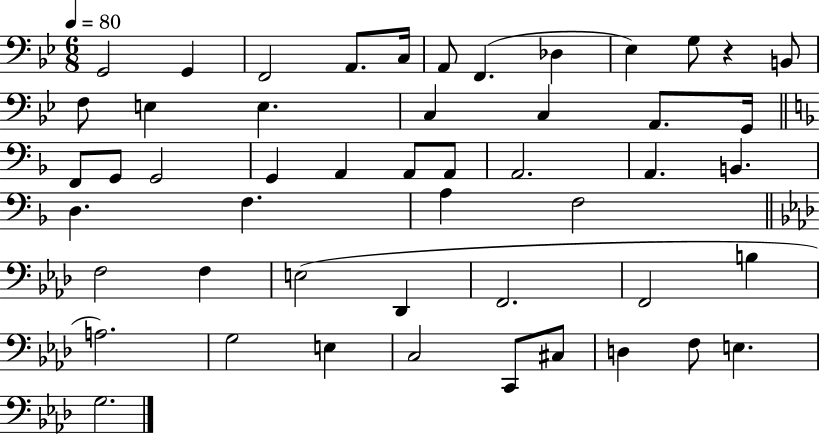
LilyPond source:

{
  \clef bass
  \numericTimeSignature
  \time 6/8
  \key bes \major
  \tempo 4 = 80
  g,2 g,4 | f,2 a,8. c16 | a,8 f,4.( des4 | ees4) g8 r4 b,8 | \break f8 e4 e4. | c4 c4 a,8. g,16 | \bar "||" \break \key f \major f,8 g,8 g,2 | g,4 a,4 a,8 a,8 | a,2. | a,4. b,4. | \break d4. f4. | a4 f2 | \bar "||" \break \key aes \major f2 f4 | e2( des,4 | f,2. | f,2 b4 | \break a2.) | g2 e4 | c2 c,8 cis8 | d4 f8 e4. | \break g2. | \bar "|."
}